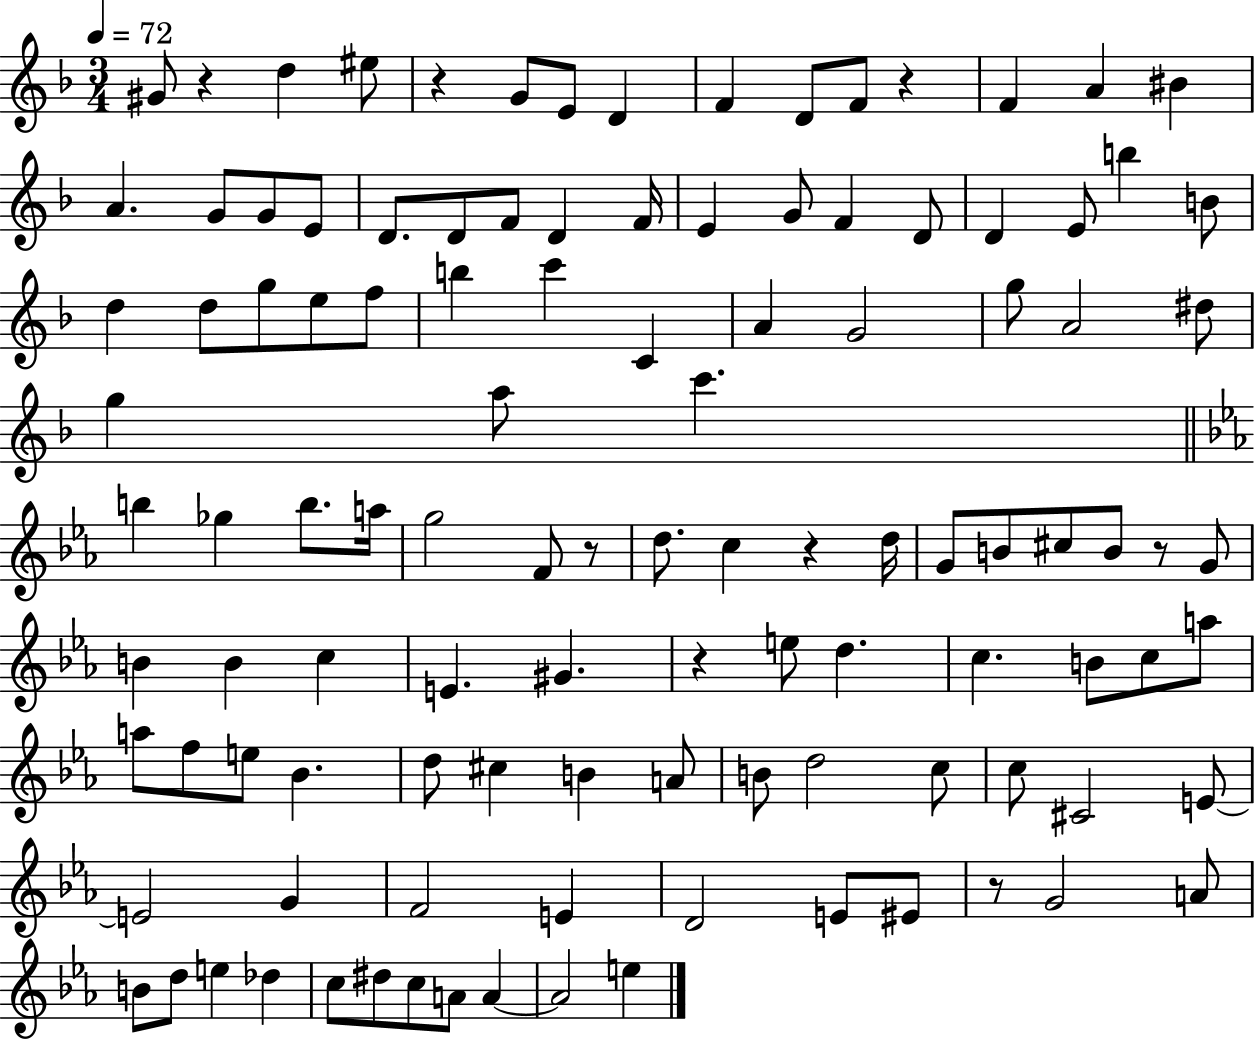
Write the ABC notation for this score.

X:1
T:
M:3/4
L:1/8
Q:1/4=72
K:F
^G z2 d2 ^e | z2 G E D2 | F2 D F z2 | F2 A2 ^B2 |
A3 G G E | D3/2 D F D2 F/2 | E2 G F2 D | D2 E =b2 =B |
d2 d g e f | =b2 c'2 C2 | A2 G4 | g A4 ^d |
g2 a c'3 ||
K:Eb
=b2 _g2 =b3/2 =a/2 | g4 F z | d3/2 c2 z2 d/2 | G =B ^c =B z G |
=B2 =B2 c2 | =E3 ^G3 | z2 =e d3 | c3 =B c =a |
=a f =e B3 | d ^c2 =B2 =A | =B d4 c | c ^C4 =E- |
=E4 G2 | F4 =E2 | D4 =E ^E | z G4 =A |
=B d =e2 _d2 | c ^d c =A =A2- | =A4 =e2 |]